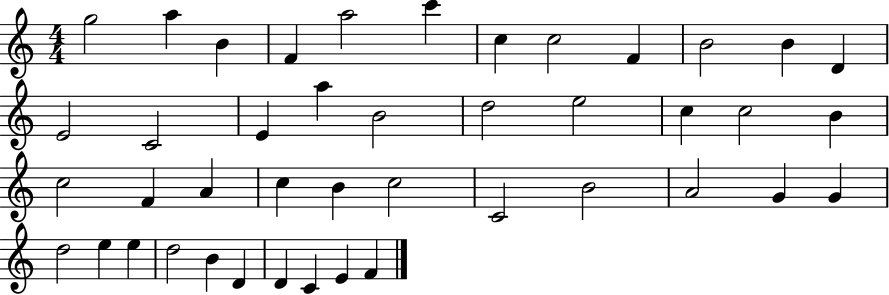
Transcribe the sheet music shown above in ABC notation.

X:1
T:
M:4/4
L:1/8
K:C
g4 a2 B2 | F2 a4 c'2 | c2 c4 F2 | B4 B2 D2 |
E4 C4 | E2 a2 B4 | d4 e4 | c2 c4 B2 |
c4 F2 A2 | c2 B2 c4 | C4 B4 | A4 G2 G2 |
d4 e2 e2 | d4 B2 D2 | D2 C2 E2 F2 |]